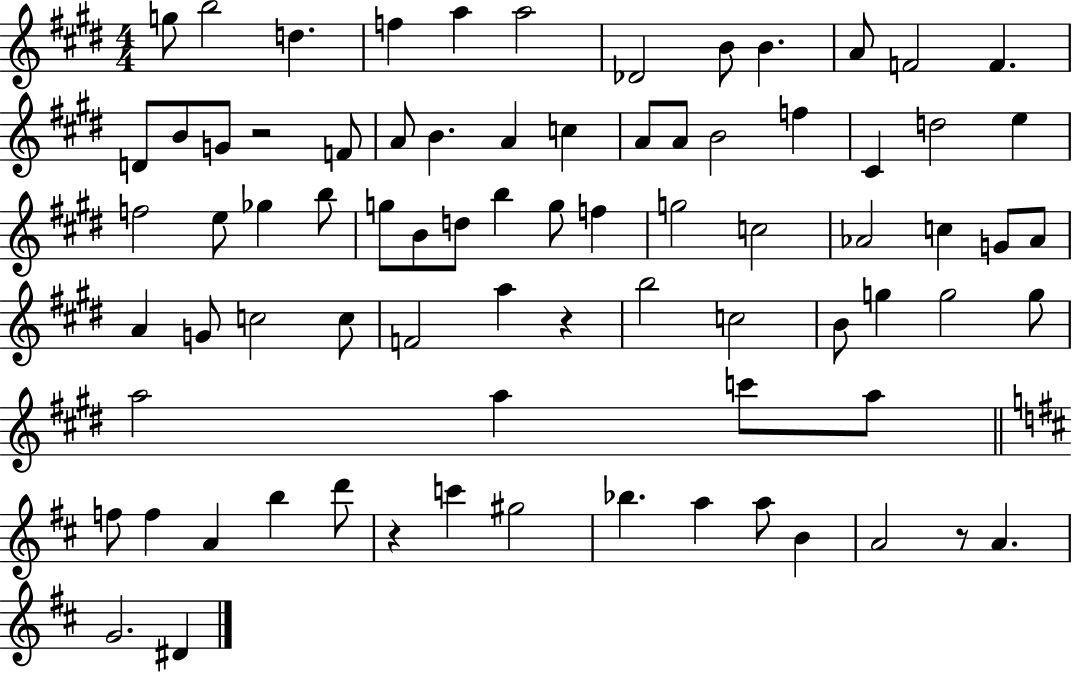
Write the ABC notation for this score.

X:1
T:
M:4/4
L:1/8
K:E
=g b4 =d3 | =f2 a2 a4 | _D4 B B3 | A =F4 =F3 |
=D B =G z4 =F | A B3 A2 =c2 | A A B4 =f2 | C2 =d4 e2 |
=f4 e _g2 b | =g B =d b2 =g =f2 | =g4 =c4 | _A4 =c2 =G _A |
A2 =G =c4 =c | =F4 a2 z2 | b4 =c4 | B =g2 =g4 =g |
a4 a2 =c' a ||
K:D
=f =f2 A2 b2 d' | z2 =c'2 ^g4 | _b3 a2 a =B2 | A4 z A3 |
G6 ^D2 |]